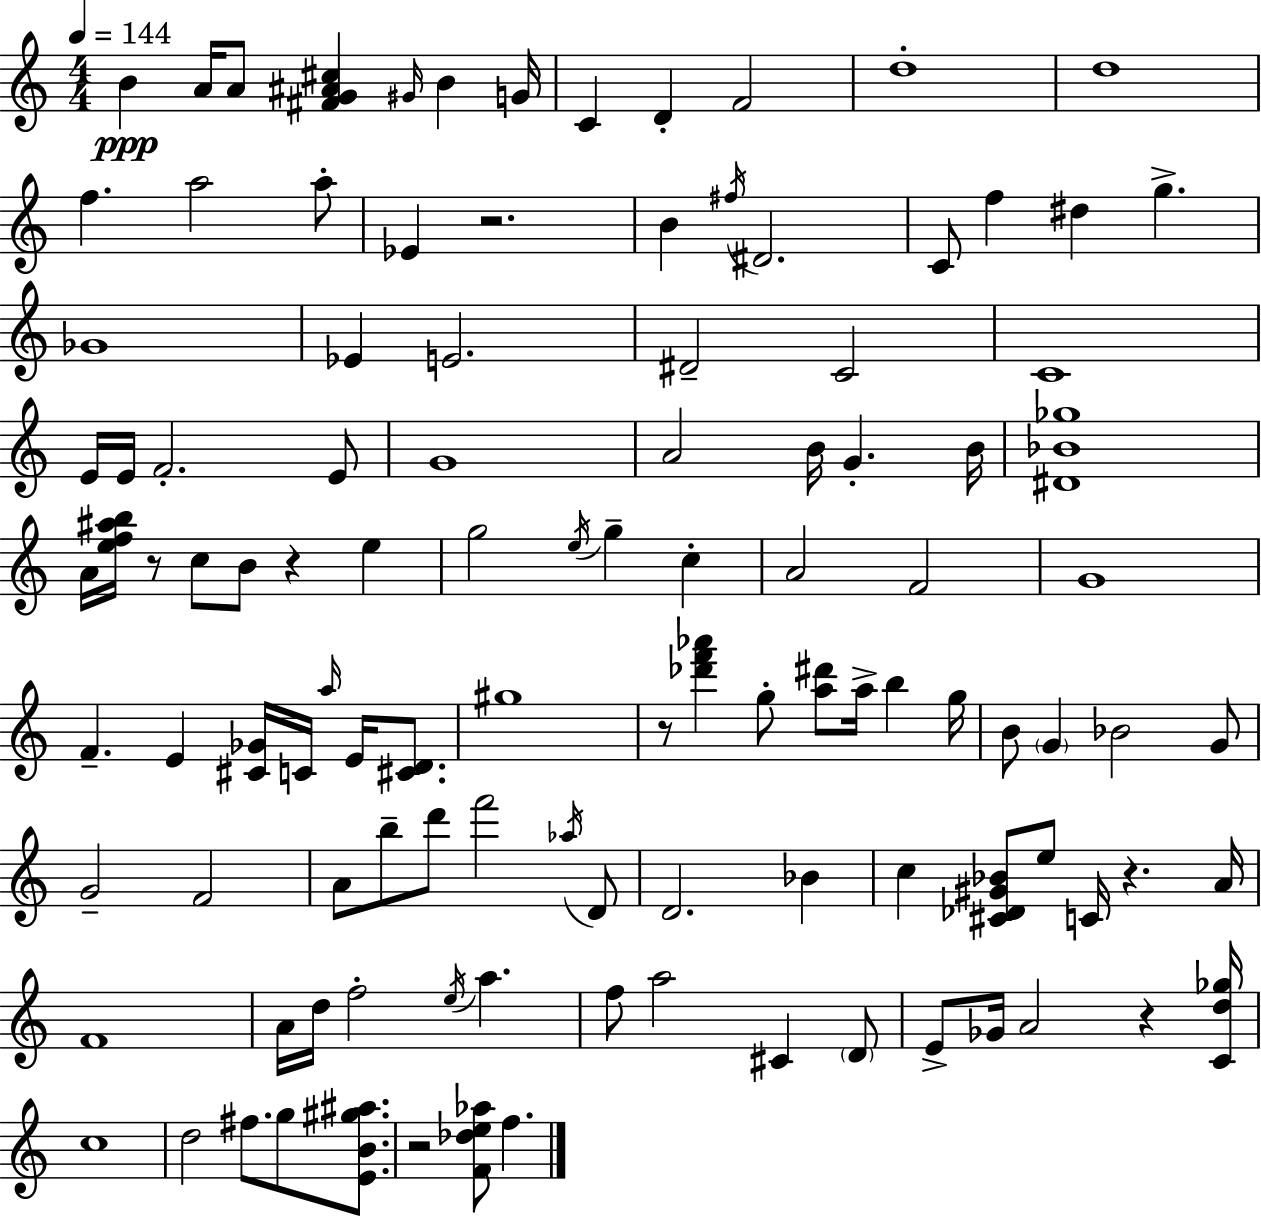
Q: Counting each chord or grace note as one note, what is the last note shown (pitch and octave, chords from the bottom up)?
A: F5